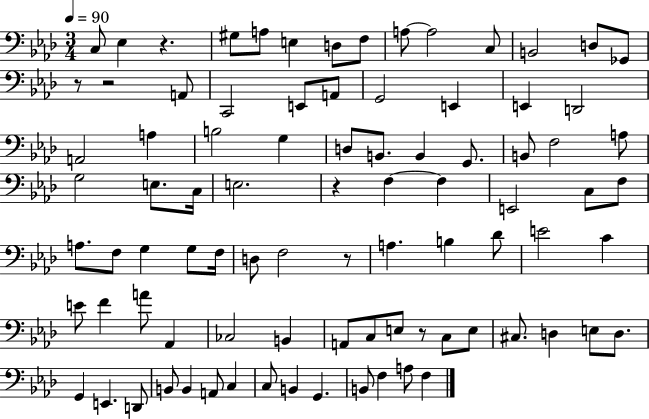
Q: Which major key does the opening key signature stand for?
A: Ab major